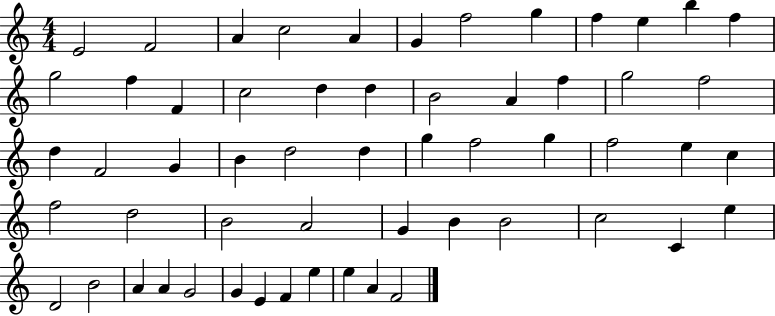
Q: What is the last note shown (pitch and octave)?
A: F4